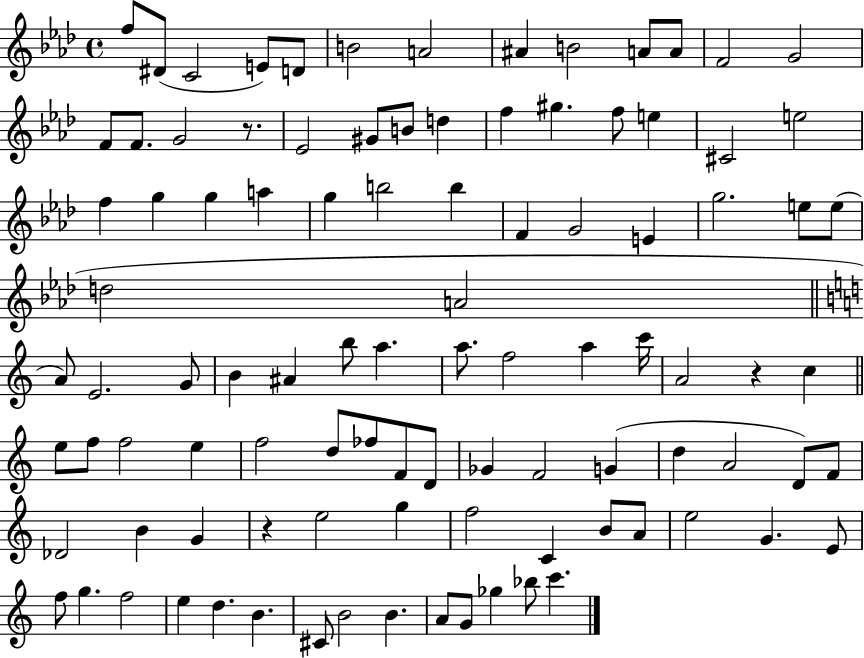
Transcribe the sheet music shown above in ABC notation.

X:1
T:
M:C
L:1/8
K:Ab
f (^D C4 =E) =D | =B4 =A4 | ^A2 =B4 =A =A | F4 G4 |
F F3/2 G4 z3/2 | E4 ^G =B =d2 | f2 ^g3 f =e2 | ^C4 =e4 |
f2 g2 g2 =a2 | g2 =b4 =b2 | F2 G4 =E2 | g6 =e (=e |
=d4 =A4 ||
K:C
A) E6 G | B2 ^A2 b =a3 | a3/2 f4 a2 c'/2 | A4 z2 c2 ||
K:C
e f f4 e2 | f4 d _f =F D | _G2 F4 (=G2 | d2 A4 D) F |
_D4 B2 G2 | z2 e4 g2 | f4 C2 B A | e4 G3 E |
f g3 f4 | e2 d3 B3 | ^C B4 B3 | A G _g2 _b c'3 |]